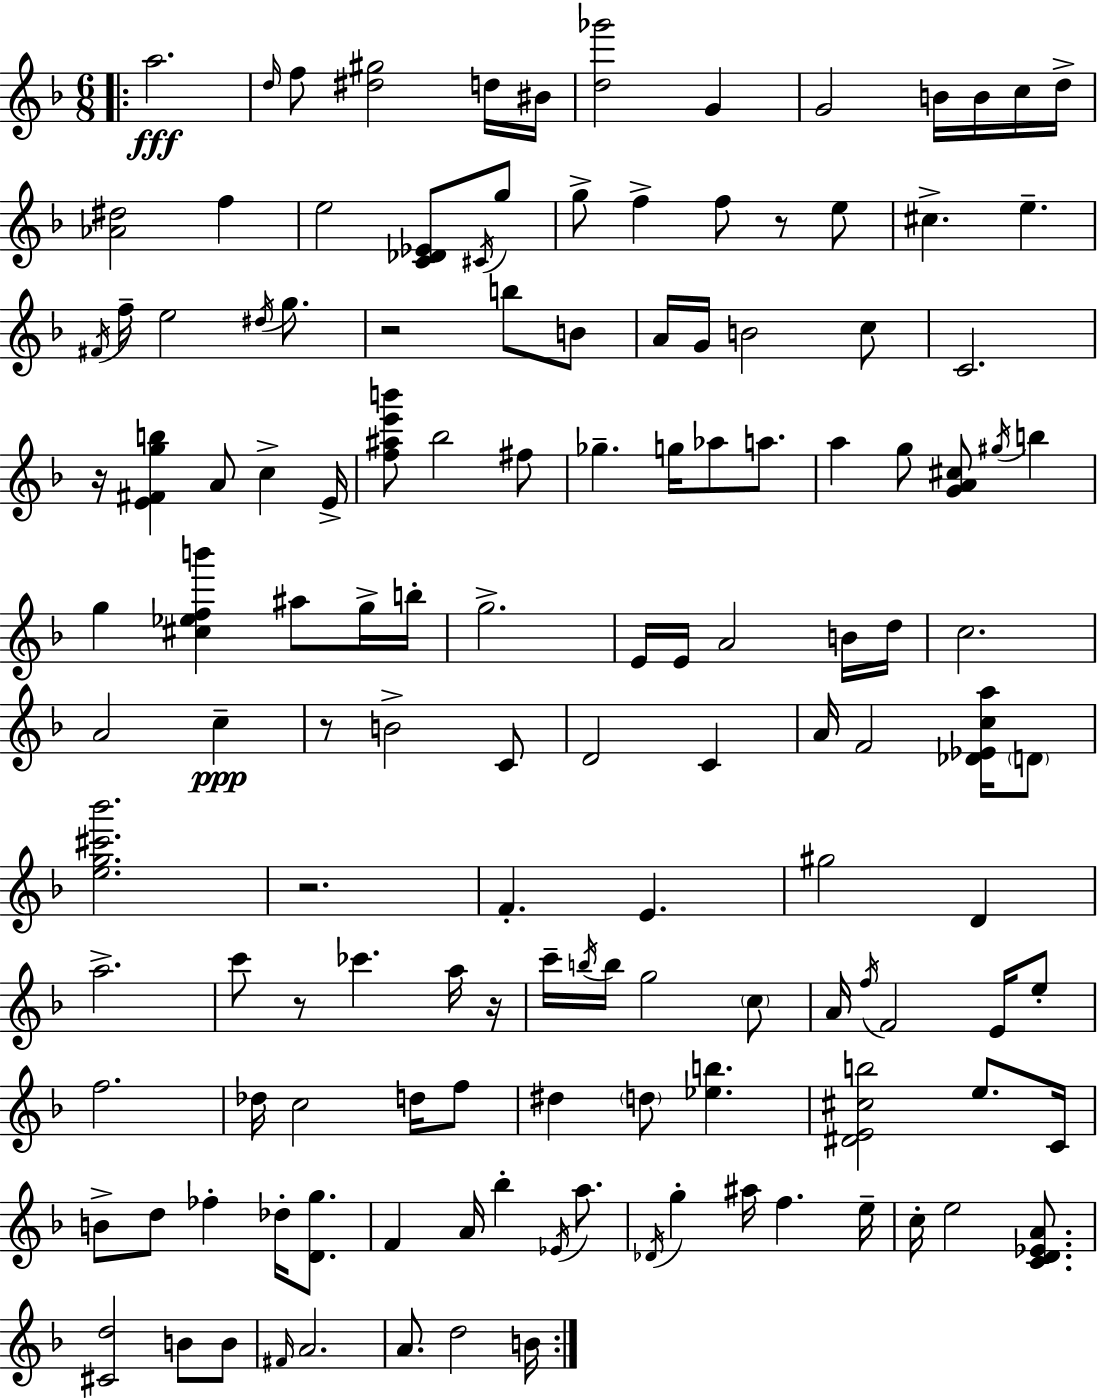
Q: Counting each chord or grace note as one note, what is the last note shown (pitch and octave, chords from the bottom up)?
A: B4